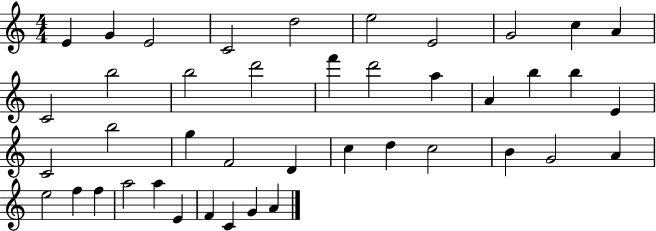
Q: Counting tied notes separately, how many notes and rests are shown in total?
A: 42